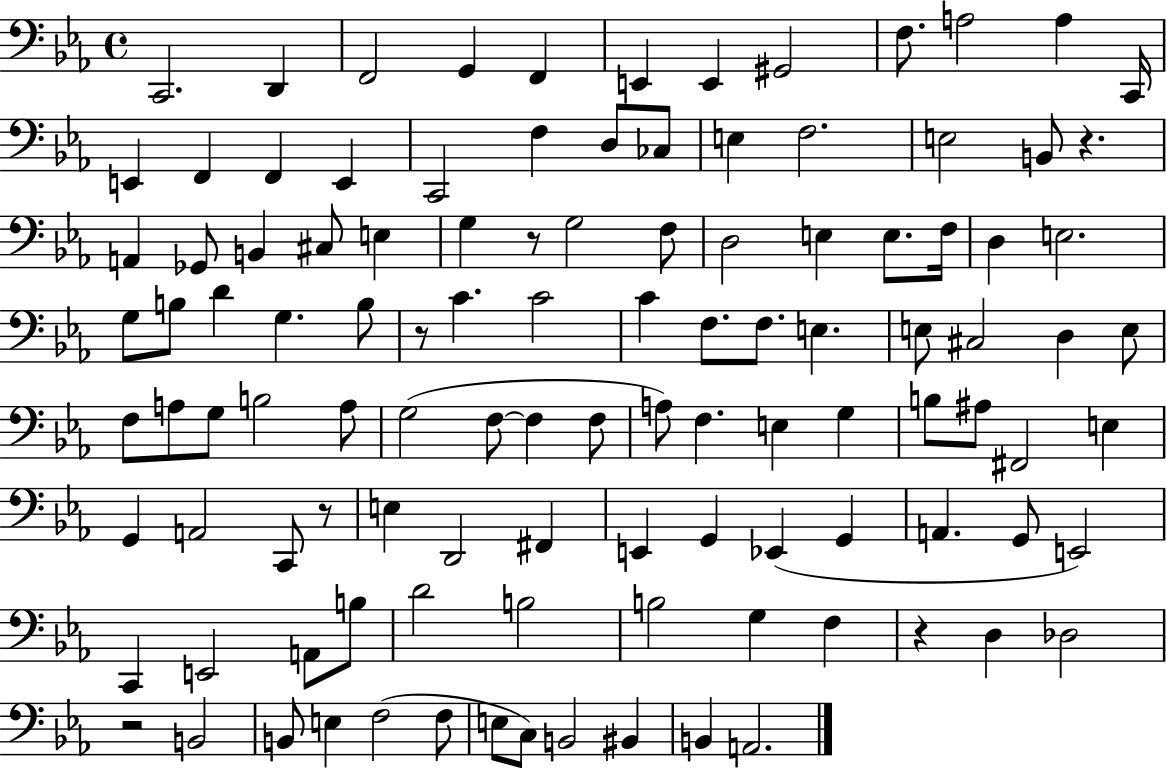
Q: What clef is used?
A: bass